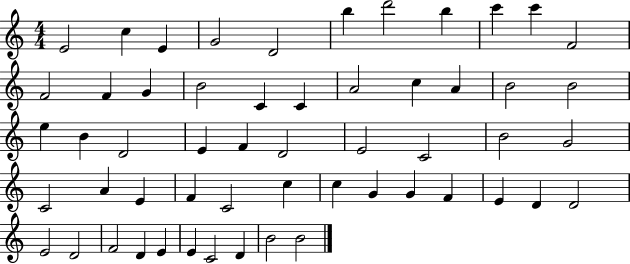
{
  \clef treble
  \numericTimeSignature
  \time 4/4
  \key c \major
  e'2 c''4 e'4 | g'2 d'2 | b''4 d'''2 b''4 | c'''4 c'''4 f'2 | \break f'2 f'4 g'4 | b'2 c'4 c'4 | a'2 c''4 a'4 | b'2 b'2 | \break e''4 b'4 d'2 | e'4 f'4 d'2 | e'2 c'2 | b'2 g'2 | \break c'2 a'4 e'4 | f'4 c'2 c''4 | c''4 g'4 g'4 f'4 | e'4 d'4 d'2 | \break e'2 d'2 | f'2 d'4 e'4 | e'4 c'2 d'4 | b'2 b'2 | \break \bar "|."
}